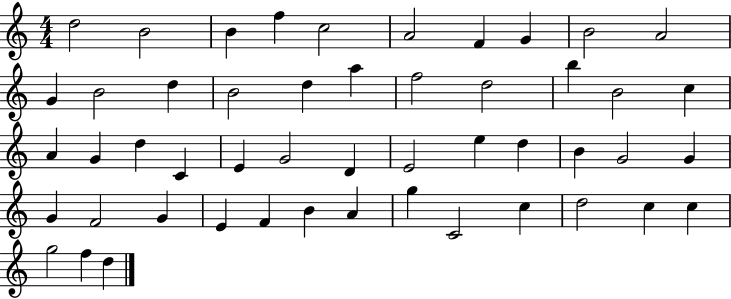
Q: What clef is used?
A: treble